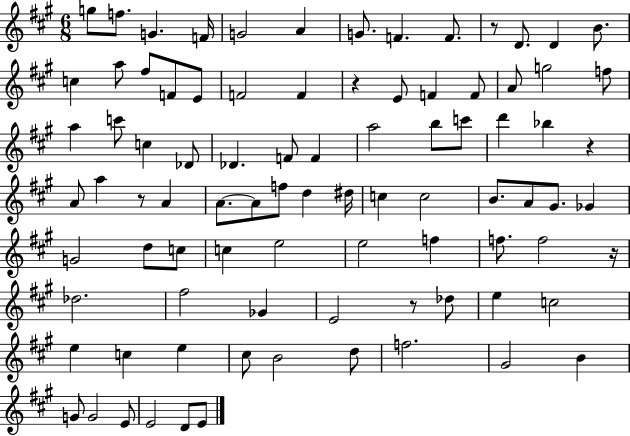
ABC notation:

X:1
T:
M:6/8
L:1/8
K:A
=g =f3/2 =G3 =F/2 | =G4 A2 | =G3/2 =F3 =F3/2 | z D3/2 D2 B3/2 |
=c2 a f =F E | =F4 =F2 | z2 E =F2 =F | A =g4 =f |
a2 =c' =c2 _D | _D3 =F =F2 | a4 b =c' | d'2 _b2 z2 |
A a2 z A2 | A3/2- A =f d2 ^d/2 | =c2 =c4 | B3/2 A G3/2 _G2 |
=G4 d =c | =c2 e4 | e4 =f2 | =f3/2 =f4 z/2 |
_d6 | f4 _G2 | E4 z _d | e2 =c4 |
e2 =c2 e2 | c B4 d | =f6 | G4 B2 |
=G =G4 E | E4 D E |]